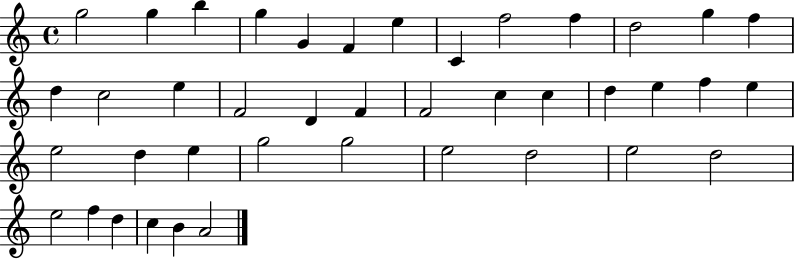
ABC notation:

X:1
T:
M:C
L:1/8
K:C
g4 g2 b2 | g2 G2 F2 e2 | C2 f4 f2 | d4 g2 f2 |
d2 c4 e2 | F4 D2 F2 | F4 c2 c2 | d2 e2 f2 e2 |
e4 d2 e2 | g4 g4 | e4 d4 | e4 d4 |
e4 f2 d2 | c2 B2 A4 |]